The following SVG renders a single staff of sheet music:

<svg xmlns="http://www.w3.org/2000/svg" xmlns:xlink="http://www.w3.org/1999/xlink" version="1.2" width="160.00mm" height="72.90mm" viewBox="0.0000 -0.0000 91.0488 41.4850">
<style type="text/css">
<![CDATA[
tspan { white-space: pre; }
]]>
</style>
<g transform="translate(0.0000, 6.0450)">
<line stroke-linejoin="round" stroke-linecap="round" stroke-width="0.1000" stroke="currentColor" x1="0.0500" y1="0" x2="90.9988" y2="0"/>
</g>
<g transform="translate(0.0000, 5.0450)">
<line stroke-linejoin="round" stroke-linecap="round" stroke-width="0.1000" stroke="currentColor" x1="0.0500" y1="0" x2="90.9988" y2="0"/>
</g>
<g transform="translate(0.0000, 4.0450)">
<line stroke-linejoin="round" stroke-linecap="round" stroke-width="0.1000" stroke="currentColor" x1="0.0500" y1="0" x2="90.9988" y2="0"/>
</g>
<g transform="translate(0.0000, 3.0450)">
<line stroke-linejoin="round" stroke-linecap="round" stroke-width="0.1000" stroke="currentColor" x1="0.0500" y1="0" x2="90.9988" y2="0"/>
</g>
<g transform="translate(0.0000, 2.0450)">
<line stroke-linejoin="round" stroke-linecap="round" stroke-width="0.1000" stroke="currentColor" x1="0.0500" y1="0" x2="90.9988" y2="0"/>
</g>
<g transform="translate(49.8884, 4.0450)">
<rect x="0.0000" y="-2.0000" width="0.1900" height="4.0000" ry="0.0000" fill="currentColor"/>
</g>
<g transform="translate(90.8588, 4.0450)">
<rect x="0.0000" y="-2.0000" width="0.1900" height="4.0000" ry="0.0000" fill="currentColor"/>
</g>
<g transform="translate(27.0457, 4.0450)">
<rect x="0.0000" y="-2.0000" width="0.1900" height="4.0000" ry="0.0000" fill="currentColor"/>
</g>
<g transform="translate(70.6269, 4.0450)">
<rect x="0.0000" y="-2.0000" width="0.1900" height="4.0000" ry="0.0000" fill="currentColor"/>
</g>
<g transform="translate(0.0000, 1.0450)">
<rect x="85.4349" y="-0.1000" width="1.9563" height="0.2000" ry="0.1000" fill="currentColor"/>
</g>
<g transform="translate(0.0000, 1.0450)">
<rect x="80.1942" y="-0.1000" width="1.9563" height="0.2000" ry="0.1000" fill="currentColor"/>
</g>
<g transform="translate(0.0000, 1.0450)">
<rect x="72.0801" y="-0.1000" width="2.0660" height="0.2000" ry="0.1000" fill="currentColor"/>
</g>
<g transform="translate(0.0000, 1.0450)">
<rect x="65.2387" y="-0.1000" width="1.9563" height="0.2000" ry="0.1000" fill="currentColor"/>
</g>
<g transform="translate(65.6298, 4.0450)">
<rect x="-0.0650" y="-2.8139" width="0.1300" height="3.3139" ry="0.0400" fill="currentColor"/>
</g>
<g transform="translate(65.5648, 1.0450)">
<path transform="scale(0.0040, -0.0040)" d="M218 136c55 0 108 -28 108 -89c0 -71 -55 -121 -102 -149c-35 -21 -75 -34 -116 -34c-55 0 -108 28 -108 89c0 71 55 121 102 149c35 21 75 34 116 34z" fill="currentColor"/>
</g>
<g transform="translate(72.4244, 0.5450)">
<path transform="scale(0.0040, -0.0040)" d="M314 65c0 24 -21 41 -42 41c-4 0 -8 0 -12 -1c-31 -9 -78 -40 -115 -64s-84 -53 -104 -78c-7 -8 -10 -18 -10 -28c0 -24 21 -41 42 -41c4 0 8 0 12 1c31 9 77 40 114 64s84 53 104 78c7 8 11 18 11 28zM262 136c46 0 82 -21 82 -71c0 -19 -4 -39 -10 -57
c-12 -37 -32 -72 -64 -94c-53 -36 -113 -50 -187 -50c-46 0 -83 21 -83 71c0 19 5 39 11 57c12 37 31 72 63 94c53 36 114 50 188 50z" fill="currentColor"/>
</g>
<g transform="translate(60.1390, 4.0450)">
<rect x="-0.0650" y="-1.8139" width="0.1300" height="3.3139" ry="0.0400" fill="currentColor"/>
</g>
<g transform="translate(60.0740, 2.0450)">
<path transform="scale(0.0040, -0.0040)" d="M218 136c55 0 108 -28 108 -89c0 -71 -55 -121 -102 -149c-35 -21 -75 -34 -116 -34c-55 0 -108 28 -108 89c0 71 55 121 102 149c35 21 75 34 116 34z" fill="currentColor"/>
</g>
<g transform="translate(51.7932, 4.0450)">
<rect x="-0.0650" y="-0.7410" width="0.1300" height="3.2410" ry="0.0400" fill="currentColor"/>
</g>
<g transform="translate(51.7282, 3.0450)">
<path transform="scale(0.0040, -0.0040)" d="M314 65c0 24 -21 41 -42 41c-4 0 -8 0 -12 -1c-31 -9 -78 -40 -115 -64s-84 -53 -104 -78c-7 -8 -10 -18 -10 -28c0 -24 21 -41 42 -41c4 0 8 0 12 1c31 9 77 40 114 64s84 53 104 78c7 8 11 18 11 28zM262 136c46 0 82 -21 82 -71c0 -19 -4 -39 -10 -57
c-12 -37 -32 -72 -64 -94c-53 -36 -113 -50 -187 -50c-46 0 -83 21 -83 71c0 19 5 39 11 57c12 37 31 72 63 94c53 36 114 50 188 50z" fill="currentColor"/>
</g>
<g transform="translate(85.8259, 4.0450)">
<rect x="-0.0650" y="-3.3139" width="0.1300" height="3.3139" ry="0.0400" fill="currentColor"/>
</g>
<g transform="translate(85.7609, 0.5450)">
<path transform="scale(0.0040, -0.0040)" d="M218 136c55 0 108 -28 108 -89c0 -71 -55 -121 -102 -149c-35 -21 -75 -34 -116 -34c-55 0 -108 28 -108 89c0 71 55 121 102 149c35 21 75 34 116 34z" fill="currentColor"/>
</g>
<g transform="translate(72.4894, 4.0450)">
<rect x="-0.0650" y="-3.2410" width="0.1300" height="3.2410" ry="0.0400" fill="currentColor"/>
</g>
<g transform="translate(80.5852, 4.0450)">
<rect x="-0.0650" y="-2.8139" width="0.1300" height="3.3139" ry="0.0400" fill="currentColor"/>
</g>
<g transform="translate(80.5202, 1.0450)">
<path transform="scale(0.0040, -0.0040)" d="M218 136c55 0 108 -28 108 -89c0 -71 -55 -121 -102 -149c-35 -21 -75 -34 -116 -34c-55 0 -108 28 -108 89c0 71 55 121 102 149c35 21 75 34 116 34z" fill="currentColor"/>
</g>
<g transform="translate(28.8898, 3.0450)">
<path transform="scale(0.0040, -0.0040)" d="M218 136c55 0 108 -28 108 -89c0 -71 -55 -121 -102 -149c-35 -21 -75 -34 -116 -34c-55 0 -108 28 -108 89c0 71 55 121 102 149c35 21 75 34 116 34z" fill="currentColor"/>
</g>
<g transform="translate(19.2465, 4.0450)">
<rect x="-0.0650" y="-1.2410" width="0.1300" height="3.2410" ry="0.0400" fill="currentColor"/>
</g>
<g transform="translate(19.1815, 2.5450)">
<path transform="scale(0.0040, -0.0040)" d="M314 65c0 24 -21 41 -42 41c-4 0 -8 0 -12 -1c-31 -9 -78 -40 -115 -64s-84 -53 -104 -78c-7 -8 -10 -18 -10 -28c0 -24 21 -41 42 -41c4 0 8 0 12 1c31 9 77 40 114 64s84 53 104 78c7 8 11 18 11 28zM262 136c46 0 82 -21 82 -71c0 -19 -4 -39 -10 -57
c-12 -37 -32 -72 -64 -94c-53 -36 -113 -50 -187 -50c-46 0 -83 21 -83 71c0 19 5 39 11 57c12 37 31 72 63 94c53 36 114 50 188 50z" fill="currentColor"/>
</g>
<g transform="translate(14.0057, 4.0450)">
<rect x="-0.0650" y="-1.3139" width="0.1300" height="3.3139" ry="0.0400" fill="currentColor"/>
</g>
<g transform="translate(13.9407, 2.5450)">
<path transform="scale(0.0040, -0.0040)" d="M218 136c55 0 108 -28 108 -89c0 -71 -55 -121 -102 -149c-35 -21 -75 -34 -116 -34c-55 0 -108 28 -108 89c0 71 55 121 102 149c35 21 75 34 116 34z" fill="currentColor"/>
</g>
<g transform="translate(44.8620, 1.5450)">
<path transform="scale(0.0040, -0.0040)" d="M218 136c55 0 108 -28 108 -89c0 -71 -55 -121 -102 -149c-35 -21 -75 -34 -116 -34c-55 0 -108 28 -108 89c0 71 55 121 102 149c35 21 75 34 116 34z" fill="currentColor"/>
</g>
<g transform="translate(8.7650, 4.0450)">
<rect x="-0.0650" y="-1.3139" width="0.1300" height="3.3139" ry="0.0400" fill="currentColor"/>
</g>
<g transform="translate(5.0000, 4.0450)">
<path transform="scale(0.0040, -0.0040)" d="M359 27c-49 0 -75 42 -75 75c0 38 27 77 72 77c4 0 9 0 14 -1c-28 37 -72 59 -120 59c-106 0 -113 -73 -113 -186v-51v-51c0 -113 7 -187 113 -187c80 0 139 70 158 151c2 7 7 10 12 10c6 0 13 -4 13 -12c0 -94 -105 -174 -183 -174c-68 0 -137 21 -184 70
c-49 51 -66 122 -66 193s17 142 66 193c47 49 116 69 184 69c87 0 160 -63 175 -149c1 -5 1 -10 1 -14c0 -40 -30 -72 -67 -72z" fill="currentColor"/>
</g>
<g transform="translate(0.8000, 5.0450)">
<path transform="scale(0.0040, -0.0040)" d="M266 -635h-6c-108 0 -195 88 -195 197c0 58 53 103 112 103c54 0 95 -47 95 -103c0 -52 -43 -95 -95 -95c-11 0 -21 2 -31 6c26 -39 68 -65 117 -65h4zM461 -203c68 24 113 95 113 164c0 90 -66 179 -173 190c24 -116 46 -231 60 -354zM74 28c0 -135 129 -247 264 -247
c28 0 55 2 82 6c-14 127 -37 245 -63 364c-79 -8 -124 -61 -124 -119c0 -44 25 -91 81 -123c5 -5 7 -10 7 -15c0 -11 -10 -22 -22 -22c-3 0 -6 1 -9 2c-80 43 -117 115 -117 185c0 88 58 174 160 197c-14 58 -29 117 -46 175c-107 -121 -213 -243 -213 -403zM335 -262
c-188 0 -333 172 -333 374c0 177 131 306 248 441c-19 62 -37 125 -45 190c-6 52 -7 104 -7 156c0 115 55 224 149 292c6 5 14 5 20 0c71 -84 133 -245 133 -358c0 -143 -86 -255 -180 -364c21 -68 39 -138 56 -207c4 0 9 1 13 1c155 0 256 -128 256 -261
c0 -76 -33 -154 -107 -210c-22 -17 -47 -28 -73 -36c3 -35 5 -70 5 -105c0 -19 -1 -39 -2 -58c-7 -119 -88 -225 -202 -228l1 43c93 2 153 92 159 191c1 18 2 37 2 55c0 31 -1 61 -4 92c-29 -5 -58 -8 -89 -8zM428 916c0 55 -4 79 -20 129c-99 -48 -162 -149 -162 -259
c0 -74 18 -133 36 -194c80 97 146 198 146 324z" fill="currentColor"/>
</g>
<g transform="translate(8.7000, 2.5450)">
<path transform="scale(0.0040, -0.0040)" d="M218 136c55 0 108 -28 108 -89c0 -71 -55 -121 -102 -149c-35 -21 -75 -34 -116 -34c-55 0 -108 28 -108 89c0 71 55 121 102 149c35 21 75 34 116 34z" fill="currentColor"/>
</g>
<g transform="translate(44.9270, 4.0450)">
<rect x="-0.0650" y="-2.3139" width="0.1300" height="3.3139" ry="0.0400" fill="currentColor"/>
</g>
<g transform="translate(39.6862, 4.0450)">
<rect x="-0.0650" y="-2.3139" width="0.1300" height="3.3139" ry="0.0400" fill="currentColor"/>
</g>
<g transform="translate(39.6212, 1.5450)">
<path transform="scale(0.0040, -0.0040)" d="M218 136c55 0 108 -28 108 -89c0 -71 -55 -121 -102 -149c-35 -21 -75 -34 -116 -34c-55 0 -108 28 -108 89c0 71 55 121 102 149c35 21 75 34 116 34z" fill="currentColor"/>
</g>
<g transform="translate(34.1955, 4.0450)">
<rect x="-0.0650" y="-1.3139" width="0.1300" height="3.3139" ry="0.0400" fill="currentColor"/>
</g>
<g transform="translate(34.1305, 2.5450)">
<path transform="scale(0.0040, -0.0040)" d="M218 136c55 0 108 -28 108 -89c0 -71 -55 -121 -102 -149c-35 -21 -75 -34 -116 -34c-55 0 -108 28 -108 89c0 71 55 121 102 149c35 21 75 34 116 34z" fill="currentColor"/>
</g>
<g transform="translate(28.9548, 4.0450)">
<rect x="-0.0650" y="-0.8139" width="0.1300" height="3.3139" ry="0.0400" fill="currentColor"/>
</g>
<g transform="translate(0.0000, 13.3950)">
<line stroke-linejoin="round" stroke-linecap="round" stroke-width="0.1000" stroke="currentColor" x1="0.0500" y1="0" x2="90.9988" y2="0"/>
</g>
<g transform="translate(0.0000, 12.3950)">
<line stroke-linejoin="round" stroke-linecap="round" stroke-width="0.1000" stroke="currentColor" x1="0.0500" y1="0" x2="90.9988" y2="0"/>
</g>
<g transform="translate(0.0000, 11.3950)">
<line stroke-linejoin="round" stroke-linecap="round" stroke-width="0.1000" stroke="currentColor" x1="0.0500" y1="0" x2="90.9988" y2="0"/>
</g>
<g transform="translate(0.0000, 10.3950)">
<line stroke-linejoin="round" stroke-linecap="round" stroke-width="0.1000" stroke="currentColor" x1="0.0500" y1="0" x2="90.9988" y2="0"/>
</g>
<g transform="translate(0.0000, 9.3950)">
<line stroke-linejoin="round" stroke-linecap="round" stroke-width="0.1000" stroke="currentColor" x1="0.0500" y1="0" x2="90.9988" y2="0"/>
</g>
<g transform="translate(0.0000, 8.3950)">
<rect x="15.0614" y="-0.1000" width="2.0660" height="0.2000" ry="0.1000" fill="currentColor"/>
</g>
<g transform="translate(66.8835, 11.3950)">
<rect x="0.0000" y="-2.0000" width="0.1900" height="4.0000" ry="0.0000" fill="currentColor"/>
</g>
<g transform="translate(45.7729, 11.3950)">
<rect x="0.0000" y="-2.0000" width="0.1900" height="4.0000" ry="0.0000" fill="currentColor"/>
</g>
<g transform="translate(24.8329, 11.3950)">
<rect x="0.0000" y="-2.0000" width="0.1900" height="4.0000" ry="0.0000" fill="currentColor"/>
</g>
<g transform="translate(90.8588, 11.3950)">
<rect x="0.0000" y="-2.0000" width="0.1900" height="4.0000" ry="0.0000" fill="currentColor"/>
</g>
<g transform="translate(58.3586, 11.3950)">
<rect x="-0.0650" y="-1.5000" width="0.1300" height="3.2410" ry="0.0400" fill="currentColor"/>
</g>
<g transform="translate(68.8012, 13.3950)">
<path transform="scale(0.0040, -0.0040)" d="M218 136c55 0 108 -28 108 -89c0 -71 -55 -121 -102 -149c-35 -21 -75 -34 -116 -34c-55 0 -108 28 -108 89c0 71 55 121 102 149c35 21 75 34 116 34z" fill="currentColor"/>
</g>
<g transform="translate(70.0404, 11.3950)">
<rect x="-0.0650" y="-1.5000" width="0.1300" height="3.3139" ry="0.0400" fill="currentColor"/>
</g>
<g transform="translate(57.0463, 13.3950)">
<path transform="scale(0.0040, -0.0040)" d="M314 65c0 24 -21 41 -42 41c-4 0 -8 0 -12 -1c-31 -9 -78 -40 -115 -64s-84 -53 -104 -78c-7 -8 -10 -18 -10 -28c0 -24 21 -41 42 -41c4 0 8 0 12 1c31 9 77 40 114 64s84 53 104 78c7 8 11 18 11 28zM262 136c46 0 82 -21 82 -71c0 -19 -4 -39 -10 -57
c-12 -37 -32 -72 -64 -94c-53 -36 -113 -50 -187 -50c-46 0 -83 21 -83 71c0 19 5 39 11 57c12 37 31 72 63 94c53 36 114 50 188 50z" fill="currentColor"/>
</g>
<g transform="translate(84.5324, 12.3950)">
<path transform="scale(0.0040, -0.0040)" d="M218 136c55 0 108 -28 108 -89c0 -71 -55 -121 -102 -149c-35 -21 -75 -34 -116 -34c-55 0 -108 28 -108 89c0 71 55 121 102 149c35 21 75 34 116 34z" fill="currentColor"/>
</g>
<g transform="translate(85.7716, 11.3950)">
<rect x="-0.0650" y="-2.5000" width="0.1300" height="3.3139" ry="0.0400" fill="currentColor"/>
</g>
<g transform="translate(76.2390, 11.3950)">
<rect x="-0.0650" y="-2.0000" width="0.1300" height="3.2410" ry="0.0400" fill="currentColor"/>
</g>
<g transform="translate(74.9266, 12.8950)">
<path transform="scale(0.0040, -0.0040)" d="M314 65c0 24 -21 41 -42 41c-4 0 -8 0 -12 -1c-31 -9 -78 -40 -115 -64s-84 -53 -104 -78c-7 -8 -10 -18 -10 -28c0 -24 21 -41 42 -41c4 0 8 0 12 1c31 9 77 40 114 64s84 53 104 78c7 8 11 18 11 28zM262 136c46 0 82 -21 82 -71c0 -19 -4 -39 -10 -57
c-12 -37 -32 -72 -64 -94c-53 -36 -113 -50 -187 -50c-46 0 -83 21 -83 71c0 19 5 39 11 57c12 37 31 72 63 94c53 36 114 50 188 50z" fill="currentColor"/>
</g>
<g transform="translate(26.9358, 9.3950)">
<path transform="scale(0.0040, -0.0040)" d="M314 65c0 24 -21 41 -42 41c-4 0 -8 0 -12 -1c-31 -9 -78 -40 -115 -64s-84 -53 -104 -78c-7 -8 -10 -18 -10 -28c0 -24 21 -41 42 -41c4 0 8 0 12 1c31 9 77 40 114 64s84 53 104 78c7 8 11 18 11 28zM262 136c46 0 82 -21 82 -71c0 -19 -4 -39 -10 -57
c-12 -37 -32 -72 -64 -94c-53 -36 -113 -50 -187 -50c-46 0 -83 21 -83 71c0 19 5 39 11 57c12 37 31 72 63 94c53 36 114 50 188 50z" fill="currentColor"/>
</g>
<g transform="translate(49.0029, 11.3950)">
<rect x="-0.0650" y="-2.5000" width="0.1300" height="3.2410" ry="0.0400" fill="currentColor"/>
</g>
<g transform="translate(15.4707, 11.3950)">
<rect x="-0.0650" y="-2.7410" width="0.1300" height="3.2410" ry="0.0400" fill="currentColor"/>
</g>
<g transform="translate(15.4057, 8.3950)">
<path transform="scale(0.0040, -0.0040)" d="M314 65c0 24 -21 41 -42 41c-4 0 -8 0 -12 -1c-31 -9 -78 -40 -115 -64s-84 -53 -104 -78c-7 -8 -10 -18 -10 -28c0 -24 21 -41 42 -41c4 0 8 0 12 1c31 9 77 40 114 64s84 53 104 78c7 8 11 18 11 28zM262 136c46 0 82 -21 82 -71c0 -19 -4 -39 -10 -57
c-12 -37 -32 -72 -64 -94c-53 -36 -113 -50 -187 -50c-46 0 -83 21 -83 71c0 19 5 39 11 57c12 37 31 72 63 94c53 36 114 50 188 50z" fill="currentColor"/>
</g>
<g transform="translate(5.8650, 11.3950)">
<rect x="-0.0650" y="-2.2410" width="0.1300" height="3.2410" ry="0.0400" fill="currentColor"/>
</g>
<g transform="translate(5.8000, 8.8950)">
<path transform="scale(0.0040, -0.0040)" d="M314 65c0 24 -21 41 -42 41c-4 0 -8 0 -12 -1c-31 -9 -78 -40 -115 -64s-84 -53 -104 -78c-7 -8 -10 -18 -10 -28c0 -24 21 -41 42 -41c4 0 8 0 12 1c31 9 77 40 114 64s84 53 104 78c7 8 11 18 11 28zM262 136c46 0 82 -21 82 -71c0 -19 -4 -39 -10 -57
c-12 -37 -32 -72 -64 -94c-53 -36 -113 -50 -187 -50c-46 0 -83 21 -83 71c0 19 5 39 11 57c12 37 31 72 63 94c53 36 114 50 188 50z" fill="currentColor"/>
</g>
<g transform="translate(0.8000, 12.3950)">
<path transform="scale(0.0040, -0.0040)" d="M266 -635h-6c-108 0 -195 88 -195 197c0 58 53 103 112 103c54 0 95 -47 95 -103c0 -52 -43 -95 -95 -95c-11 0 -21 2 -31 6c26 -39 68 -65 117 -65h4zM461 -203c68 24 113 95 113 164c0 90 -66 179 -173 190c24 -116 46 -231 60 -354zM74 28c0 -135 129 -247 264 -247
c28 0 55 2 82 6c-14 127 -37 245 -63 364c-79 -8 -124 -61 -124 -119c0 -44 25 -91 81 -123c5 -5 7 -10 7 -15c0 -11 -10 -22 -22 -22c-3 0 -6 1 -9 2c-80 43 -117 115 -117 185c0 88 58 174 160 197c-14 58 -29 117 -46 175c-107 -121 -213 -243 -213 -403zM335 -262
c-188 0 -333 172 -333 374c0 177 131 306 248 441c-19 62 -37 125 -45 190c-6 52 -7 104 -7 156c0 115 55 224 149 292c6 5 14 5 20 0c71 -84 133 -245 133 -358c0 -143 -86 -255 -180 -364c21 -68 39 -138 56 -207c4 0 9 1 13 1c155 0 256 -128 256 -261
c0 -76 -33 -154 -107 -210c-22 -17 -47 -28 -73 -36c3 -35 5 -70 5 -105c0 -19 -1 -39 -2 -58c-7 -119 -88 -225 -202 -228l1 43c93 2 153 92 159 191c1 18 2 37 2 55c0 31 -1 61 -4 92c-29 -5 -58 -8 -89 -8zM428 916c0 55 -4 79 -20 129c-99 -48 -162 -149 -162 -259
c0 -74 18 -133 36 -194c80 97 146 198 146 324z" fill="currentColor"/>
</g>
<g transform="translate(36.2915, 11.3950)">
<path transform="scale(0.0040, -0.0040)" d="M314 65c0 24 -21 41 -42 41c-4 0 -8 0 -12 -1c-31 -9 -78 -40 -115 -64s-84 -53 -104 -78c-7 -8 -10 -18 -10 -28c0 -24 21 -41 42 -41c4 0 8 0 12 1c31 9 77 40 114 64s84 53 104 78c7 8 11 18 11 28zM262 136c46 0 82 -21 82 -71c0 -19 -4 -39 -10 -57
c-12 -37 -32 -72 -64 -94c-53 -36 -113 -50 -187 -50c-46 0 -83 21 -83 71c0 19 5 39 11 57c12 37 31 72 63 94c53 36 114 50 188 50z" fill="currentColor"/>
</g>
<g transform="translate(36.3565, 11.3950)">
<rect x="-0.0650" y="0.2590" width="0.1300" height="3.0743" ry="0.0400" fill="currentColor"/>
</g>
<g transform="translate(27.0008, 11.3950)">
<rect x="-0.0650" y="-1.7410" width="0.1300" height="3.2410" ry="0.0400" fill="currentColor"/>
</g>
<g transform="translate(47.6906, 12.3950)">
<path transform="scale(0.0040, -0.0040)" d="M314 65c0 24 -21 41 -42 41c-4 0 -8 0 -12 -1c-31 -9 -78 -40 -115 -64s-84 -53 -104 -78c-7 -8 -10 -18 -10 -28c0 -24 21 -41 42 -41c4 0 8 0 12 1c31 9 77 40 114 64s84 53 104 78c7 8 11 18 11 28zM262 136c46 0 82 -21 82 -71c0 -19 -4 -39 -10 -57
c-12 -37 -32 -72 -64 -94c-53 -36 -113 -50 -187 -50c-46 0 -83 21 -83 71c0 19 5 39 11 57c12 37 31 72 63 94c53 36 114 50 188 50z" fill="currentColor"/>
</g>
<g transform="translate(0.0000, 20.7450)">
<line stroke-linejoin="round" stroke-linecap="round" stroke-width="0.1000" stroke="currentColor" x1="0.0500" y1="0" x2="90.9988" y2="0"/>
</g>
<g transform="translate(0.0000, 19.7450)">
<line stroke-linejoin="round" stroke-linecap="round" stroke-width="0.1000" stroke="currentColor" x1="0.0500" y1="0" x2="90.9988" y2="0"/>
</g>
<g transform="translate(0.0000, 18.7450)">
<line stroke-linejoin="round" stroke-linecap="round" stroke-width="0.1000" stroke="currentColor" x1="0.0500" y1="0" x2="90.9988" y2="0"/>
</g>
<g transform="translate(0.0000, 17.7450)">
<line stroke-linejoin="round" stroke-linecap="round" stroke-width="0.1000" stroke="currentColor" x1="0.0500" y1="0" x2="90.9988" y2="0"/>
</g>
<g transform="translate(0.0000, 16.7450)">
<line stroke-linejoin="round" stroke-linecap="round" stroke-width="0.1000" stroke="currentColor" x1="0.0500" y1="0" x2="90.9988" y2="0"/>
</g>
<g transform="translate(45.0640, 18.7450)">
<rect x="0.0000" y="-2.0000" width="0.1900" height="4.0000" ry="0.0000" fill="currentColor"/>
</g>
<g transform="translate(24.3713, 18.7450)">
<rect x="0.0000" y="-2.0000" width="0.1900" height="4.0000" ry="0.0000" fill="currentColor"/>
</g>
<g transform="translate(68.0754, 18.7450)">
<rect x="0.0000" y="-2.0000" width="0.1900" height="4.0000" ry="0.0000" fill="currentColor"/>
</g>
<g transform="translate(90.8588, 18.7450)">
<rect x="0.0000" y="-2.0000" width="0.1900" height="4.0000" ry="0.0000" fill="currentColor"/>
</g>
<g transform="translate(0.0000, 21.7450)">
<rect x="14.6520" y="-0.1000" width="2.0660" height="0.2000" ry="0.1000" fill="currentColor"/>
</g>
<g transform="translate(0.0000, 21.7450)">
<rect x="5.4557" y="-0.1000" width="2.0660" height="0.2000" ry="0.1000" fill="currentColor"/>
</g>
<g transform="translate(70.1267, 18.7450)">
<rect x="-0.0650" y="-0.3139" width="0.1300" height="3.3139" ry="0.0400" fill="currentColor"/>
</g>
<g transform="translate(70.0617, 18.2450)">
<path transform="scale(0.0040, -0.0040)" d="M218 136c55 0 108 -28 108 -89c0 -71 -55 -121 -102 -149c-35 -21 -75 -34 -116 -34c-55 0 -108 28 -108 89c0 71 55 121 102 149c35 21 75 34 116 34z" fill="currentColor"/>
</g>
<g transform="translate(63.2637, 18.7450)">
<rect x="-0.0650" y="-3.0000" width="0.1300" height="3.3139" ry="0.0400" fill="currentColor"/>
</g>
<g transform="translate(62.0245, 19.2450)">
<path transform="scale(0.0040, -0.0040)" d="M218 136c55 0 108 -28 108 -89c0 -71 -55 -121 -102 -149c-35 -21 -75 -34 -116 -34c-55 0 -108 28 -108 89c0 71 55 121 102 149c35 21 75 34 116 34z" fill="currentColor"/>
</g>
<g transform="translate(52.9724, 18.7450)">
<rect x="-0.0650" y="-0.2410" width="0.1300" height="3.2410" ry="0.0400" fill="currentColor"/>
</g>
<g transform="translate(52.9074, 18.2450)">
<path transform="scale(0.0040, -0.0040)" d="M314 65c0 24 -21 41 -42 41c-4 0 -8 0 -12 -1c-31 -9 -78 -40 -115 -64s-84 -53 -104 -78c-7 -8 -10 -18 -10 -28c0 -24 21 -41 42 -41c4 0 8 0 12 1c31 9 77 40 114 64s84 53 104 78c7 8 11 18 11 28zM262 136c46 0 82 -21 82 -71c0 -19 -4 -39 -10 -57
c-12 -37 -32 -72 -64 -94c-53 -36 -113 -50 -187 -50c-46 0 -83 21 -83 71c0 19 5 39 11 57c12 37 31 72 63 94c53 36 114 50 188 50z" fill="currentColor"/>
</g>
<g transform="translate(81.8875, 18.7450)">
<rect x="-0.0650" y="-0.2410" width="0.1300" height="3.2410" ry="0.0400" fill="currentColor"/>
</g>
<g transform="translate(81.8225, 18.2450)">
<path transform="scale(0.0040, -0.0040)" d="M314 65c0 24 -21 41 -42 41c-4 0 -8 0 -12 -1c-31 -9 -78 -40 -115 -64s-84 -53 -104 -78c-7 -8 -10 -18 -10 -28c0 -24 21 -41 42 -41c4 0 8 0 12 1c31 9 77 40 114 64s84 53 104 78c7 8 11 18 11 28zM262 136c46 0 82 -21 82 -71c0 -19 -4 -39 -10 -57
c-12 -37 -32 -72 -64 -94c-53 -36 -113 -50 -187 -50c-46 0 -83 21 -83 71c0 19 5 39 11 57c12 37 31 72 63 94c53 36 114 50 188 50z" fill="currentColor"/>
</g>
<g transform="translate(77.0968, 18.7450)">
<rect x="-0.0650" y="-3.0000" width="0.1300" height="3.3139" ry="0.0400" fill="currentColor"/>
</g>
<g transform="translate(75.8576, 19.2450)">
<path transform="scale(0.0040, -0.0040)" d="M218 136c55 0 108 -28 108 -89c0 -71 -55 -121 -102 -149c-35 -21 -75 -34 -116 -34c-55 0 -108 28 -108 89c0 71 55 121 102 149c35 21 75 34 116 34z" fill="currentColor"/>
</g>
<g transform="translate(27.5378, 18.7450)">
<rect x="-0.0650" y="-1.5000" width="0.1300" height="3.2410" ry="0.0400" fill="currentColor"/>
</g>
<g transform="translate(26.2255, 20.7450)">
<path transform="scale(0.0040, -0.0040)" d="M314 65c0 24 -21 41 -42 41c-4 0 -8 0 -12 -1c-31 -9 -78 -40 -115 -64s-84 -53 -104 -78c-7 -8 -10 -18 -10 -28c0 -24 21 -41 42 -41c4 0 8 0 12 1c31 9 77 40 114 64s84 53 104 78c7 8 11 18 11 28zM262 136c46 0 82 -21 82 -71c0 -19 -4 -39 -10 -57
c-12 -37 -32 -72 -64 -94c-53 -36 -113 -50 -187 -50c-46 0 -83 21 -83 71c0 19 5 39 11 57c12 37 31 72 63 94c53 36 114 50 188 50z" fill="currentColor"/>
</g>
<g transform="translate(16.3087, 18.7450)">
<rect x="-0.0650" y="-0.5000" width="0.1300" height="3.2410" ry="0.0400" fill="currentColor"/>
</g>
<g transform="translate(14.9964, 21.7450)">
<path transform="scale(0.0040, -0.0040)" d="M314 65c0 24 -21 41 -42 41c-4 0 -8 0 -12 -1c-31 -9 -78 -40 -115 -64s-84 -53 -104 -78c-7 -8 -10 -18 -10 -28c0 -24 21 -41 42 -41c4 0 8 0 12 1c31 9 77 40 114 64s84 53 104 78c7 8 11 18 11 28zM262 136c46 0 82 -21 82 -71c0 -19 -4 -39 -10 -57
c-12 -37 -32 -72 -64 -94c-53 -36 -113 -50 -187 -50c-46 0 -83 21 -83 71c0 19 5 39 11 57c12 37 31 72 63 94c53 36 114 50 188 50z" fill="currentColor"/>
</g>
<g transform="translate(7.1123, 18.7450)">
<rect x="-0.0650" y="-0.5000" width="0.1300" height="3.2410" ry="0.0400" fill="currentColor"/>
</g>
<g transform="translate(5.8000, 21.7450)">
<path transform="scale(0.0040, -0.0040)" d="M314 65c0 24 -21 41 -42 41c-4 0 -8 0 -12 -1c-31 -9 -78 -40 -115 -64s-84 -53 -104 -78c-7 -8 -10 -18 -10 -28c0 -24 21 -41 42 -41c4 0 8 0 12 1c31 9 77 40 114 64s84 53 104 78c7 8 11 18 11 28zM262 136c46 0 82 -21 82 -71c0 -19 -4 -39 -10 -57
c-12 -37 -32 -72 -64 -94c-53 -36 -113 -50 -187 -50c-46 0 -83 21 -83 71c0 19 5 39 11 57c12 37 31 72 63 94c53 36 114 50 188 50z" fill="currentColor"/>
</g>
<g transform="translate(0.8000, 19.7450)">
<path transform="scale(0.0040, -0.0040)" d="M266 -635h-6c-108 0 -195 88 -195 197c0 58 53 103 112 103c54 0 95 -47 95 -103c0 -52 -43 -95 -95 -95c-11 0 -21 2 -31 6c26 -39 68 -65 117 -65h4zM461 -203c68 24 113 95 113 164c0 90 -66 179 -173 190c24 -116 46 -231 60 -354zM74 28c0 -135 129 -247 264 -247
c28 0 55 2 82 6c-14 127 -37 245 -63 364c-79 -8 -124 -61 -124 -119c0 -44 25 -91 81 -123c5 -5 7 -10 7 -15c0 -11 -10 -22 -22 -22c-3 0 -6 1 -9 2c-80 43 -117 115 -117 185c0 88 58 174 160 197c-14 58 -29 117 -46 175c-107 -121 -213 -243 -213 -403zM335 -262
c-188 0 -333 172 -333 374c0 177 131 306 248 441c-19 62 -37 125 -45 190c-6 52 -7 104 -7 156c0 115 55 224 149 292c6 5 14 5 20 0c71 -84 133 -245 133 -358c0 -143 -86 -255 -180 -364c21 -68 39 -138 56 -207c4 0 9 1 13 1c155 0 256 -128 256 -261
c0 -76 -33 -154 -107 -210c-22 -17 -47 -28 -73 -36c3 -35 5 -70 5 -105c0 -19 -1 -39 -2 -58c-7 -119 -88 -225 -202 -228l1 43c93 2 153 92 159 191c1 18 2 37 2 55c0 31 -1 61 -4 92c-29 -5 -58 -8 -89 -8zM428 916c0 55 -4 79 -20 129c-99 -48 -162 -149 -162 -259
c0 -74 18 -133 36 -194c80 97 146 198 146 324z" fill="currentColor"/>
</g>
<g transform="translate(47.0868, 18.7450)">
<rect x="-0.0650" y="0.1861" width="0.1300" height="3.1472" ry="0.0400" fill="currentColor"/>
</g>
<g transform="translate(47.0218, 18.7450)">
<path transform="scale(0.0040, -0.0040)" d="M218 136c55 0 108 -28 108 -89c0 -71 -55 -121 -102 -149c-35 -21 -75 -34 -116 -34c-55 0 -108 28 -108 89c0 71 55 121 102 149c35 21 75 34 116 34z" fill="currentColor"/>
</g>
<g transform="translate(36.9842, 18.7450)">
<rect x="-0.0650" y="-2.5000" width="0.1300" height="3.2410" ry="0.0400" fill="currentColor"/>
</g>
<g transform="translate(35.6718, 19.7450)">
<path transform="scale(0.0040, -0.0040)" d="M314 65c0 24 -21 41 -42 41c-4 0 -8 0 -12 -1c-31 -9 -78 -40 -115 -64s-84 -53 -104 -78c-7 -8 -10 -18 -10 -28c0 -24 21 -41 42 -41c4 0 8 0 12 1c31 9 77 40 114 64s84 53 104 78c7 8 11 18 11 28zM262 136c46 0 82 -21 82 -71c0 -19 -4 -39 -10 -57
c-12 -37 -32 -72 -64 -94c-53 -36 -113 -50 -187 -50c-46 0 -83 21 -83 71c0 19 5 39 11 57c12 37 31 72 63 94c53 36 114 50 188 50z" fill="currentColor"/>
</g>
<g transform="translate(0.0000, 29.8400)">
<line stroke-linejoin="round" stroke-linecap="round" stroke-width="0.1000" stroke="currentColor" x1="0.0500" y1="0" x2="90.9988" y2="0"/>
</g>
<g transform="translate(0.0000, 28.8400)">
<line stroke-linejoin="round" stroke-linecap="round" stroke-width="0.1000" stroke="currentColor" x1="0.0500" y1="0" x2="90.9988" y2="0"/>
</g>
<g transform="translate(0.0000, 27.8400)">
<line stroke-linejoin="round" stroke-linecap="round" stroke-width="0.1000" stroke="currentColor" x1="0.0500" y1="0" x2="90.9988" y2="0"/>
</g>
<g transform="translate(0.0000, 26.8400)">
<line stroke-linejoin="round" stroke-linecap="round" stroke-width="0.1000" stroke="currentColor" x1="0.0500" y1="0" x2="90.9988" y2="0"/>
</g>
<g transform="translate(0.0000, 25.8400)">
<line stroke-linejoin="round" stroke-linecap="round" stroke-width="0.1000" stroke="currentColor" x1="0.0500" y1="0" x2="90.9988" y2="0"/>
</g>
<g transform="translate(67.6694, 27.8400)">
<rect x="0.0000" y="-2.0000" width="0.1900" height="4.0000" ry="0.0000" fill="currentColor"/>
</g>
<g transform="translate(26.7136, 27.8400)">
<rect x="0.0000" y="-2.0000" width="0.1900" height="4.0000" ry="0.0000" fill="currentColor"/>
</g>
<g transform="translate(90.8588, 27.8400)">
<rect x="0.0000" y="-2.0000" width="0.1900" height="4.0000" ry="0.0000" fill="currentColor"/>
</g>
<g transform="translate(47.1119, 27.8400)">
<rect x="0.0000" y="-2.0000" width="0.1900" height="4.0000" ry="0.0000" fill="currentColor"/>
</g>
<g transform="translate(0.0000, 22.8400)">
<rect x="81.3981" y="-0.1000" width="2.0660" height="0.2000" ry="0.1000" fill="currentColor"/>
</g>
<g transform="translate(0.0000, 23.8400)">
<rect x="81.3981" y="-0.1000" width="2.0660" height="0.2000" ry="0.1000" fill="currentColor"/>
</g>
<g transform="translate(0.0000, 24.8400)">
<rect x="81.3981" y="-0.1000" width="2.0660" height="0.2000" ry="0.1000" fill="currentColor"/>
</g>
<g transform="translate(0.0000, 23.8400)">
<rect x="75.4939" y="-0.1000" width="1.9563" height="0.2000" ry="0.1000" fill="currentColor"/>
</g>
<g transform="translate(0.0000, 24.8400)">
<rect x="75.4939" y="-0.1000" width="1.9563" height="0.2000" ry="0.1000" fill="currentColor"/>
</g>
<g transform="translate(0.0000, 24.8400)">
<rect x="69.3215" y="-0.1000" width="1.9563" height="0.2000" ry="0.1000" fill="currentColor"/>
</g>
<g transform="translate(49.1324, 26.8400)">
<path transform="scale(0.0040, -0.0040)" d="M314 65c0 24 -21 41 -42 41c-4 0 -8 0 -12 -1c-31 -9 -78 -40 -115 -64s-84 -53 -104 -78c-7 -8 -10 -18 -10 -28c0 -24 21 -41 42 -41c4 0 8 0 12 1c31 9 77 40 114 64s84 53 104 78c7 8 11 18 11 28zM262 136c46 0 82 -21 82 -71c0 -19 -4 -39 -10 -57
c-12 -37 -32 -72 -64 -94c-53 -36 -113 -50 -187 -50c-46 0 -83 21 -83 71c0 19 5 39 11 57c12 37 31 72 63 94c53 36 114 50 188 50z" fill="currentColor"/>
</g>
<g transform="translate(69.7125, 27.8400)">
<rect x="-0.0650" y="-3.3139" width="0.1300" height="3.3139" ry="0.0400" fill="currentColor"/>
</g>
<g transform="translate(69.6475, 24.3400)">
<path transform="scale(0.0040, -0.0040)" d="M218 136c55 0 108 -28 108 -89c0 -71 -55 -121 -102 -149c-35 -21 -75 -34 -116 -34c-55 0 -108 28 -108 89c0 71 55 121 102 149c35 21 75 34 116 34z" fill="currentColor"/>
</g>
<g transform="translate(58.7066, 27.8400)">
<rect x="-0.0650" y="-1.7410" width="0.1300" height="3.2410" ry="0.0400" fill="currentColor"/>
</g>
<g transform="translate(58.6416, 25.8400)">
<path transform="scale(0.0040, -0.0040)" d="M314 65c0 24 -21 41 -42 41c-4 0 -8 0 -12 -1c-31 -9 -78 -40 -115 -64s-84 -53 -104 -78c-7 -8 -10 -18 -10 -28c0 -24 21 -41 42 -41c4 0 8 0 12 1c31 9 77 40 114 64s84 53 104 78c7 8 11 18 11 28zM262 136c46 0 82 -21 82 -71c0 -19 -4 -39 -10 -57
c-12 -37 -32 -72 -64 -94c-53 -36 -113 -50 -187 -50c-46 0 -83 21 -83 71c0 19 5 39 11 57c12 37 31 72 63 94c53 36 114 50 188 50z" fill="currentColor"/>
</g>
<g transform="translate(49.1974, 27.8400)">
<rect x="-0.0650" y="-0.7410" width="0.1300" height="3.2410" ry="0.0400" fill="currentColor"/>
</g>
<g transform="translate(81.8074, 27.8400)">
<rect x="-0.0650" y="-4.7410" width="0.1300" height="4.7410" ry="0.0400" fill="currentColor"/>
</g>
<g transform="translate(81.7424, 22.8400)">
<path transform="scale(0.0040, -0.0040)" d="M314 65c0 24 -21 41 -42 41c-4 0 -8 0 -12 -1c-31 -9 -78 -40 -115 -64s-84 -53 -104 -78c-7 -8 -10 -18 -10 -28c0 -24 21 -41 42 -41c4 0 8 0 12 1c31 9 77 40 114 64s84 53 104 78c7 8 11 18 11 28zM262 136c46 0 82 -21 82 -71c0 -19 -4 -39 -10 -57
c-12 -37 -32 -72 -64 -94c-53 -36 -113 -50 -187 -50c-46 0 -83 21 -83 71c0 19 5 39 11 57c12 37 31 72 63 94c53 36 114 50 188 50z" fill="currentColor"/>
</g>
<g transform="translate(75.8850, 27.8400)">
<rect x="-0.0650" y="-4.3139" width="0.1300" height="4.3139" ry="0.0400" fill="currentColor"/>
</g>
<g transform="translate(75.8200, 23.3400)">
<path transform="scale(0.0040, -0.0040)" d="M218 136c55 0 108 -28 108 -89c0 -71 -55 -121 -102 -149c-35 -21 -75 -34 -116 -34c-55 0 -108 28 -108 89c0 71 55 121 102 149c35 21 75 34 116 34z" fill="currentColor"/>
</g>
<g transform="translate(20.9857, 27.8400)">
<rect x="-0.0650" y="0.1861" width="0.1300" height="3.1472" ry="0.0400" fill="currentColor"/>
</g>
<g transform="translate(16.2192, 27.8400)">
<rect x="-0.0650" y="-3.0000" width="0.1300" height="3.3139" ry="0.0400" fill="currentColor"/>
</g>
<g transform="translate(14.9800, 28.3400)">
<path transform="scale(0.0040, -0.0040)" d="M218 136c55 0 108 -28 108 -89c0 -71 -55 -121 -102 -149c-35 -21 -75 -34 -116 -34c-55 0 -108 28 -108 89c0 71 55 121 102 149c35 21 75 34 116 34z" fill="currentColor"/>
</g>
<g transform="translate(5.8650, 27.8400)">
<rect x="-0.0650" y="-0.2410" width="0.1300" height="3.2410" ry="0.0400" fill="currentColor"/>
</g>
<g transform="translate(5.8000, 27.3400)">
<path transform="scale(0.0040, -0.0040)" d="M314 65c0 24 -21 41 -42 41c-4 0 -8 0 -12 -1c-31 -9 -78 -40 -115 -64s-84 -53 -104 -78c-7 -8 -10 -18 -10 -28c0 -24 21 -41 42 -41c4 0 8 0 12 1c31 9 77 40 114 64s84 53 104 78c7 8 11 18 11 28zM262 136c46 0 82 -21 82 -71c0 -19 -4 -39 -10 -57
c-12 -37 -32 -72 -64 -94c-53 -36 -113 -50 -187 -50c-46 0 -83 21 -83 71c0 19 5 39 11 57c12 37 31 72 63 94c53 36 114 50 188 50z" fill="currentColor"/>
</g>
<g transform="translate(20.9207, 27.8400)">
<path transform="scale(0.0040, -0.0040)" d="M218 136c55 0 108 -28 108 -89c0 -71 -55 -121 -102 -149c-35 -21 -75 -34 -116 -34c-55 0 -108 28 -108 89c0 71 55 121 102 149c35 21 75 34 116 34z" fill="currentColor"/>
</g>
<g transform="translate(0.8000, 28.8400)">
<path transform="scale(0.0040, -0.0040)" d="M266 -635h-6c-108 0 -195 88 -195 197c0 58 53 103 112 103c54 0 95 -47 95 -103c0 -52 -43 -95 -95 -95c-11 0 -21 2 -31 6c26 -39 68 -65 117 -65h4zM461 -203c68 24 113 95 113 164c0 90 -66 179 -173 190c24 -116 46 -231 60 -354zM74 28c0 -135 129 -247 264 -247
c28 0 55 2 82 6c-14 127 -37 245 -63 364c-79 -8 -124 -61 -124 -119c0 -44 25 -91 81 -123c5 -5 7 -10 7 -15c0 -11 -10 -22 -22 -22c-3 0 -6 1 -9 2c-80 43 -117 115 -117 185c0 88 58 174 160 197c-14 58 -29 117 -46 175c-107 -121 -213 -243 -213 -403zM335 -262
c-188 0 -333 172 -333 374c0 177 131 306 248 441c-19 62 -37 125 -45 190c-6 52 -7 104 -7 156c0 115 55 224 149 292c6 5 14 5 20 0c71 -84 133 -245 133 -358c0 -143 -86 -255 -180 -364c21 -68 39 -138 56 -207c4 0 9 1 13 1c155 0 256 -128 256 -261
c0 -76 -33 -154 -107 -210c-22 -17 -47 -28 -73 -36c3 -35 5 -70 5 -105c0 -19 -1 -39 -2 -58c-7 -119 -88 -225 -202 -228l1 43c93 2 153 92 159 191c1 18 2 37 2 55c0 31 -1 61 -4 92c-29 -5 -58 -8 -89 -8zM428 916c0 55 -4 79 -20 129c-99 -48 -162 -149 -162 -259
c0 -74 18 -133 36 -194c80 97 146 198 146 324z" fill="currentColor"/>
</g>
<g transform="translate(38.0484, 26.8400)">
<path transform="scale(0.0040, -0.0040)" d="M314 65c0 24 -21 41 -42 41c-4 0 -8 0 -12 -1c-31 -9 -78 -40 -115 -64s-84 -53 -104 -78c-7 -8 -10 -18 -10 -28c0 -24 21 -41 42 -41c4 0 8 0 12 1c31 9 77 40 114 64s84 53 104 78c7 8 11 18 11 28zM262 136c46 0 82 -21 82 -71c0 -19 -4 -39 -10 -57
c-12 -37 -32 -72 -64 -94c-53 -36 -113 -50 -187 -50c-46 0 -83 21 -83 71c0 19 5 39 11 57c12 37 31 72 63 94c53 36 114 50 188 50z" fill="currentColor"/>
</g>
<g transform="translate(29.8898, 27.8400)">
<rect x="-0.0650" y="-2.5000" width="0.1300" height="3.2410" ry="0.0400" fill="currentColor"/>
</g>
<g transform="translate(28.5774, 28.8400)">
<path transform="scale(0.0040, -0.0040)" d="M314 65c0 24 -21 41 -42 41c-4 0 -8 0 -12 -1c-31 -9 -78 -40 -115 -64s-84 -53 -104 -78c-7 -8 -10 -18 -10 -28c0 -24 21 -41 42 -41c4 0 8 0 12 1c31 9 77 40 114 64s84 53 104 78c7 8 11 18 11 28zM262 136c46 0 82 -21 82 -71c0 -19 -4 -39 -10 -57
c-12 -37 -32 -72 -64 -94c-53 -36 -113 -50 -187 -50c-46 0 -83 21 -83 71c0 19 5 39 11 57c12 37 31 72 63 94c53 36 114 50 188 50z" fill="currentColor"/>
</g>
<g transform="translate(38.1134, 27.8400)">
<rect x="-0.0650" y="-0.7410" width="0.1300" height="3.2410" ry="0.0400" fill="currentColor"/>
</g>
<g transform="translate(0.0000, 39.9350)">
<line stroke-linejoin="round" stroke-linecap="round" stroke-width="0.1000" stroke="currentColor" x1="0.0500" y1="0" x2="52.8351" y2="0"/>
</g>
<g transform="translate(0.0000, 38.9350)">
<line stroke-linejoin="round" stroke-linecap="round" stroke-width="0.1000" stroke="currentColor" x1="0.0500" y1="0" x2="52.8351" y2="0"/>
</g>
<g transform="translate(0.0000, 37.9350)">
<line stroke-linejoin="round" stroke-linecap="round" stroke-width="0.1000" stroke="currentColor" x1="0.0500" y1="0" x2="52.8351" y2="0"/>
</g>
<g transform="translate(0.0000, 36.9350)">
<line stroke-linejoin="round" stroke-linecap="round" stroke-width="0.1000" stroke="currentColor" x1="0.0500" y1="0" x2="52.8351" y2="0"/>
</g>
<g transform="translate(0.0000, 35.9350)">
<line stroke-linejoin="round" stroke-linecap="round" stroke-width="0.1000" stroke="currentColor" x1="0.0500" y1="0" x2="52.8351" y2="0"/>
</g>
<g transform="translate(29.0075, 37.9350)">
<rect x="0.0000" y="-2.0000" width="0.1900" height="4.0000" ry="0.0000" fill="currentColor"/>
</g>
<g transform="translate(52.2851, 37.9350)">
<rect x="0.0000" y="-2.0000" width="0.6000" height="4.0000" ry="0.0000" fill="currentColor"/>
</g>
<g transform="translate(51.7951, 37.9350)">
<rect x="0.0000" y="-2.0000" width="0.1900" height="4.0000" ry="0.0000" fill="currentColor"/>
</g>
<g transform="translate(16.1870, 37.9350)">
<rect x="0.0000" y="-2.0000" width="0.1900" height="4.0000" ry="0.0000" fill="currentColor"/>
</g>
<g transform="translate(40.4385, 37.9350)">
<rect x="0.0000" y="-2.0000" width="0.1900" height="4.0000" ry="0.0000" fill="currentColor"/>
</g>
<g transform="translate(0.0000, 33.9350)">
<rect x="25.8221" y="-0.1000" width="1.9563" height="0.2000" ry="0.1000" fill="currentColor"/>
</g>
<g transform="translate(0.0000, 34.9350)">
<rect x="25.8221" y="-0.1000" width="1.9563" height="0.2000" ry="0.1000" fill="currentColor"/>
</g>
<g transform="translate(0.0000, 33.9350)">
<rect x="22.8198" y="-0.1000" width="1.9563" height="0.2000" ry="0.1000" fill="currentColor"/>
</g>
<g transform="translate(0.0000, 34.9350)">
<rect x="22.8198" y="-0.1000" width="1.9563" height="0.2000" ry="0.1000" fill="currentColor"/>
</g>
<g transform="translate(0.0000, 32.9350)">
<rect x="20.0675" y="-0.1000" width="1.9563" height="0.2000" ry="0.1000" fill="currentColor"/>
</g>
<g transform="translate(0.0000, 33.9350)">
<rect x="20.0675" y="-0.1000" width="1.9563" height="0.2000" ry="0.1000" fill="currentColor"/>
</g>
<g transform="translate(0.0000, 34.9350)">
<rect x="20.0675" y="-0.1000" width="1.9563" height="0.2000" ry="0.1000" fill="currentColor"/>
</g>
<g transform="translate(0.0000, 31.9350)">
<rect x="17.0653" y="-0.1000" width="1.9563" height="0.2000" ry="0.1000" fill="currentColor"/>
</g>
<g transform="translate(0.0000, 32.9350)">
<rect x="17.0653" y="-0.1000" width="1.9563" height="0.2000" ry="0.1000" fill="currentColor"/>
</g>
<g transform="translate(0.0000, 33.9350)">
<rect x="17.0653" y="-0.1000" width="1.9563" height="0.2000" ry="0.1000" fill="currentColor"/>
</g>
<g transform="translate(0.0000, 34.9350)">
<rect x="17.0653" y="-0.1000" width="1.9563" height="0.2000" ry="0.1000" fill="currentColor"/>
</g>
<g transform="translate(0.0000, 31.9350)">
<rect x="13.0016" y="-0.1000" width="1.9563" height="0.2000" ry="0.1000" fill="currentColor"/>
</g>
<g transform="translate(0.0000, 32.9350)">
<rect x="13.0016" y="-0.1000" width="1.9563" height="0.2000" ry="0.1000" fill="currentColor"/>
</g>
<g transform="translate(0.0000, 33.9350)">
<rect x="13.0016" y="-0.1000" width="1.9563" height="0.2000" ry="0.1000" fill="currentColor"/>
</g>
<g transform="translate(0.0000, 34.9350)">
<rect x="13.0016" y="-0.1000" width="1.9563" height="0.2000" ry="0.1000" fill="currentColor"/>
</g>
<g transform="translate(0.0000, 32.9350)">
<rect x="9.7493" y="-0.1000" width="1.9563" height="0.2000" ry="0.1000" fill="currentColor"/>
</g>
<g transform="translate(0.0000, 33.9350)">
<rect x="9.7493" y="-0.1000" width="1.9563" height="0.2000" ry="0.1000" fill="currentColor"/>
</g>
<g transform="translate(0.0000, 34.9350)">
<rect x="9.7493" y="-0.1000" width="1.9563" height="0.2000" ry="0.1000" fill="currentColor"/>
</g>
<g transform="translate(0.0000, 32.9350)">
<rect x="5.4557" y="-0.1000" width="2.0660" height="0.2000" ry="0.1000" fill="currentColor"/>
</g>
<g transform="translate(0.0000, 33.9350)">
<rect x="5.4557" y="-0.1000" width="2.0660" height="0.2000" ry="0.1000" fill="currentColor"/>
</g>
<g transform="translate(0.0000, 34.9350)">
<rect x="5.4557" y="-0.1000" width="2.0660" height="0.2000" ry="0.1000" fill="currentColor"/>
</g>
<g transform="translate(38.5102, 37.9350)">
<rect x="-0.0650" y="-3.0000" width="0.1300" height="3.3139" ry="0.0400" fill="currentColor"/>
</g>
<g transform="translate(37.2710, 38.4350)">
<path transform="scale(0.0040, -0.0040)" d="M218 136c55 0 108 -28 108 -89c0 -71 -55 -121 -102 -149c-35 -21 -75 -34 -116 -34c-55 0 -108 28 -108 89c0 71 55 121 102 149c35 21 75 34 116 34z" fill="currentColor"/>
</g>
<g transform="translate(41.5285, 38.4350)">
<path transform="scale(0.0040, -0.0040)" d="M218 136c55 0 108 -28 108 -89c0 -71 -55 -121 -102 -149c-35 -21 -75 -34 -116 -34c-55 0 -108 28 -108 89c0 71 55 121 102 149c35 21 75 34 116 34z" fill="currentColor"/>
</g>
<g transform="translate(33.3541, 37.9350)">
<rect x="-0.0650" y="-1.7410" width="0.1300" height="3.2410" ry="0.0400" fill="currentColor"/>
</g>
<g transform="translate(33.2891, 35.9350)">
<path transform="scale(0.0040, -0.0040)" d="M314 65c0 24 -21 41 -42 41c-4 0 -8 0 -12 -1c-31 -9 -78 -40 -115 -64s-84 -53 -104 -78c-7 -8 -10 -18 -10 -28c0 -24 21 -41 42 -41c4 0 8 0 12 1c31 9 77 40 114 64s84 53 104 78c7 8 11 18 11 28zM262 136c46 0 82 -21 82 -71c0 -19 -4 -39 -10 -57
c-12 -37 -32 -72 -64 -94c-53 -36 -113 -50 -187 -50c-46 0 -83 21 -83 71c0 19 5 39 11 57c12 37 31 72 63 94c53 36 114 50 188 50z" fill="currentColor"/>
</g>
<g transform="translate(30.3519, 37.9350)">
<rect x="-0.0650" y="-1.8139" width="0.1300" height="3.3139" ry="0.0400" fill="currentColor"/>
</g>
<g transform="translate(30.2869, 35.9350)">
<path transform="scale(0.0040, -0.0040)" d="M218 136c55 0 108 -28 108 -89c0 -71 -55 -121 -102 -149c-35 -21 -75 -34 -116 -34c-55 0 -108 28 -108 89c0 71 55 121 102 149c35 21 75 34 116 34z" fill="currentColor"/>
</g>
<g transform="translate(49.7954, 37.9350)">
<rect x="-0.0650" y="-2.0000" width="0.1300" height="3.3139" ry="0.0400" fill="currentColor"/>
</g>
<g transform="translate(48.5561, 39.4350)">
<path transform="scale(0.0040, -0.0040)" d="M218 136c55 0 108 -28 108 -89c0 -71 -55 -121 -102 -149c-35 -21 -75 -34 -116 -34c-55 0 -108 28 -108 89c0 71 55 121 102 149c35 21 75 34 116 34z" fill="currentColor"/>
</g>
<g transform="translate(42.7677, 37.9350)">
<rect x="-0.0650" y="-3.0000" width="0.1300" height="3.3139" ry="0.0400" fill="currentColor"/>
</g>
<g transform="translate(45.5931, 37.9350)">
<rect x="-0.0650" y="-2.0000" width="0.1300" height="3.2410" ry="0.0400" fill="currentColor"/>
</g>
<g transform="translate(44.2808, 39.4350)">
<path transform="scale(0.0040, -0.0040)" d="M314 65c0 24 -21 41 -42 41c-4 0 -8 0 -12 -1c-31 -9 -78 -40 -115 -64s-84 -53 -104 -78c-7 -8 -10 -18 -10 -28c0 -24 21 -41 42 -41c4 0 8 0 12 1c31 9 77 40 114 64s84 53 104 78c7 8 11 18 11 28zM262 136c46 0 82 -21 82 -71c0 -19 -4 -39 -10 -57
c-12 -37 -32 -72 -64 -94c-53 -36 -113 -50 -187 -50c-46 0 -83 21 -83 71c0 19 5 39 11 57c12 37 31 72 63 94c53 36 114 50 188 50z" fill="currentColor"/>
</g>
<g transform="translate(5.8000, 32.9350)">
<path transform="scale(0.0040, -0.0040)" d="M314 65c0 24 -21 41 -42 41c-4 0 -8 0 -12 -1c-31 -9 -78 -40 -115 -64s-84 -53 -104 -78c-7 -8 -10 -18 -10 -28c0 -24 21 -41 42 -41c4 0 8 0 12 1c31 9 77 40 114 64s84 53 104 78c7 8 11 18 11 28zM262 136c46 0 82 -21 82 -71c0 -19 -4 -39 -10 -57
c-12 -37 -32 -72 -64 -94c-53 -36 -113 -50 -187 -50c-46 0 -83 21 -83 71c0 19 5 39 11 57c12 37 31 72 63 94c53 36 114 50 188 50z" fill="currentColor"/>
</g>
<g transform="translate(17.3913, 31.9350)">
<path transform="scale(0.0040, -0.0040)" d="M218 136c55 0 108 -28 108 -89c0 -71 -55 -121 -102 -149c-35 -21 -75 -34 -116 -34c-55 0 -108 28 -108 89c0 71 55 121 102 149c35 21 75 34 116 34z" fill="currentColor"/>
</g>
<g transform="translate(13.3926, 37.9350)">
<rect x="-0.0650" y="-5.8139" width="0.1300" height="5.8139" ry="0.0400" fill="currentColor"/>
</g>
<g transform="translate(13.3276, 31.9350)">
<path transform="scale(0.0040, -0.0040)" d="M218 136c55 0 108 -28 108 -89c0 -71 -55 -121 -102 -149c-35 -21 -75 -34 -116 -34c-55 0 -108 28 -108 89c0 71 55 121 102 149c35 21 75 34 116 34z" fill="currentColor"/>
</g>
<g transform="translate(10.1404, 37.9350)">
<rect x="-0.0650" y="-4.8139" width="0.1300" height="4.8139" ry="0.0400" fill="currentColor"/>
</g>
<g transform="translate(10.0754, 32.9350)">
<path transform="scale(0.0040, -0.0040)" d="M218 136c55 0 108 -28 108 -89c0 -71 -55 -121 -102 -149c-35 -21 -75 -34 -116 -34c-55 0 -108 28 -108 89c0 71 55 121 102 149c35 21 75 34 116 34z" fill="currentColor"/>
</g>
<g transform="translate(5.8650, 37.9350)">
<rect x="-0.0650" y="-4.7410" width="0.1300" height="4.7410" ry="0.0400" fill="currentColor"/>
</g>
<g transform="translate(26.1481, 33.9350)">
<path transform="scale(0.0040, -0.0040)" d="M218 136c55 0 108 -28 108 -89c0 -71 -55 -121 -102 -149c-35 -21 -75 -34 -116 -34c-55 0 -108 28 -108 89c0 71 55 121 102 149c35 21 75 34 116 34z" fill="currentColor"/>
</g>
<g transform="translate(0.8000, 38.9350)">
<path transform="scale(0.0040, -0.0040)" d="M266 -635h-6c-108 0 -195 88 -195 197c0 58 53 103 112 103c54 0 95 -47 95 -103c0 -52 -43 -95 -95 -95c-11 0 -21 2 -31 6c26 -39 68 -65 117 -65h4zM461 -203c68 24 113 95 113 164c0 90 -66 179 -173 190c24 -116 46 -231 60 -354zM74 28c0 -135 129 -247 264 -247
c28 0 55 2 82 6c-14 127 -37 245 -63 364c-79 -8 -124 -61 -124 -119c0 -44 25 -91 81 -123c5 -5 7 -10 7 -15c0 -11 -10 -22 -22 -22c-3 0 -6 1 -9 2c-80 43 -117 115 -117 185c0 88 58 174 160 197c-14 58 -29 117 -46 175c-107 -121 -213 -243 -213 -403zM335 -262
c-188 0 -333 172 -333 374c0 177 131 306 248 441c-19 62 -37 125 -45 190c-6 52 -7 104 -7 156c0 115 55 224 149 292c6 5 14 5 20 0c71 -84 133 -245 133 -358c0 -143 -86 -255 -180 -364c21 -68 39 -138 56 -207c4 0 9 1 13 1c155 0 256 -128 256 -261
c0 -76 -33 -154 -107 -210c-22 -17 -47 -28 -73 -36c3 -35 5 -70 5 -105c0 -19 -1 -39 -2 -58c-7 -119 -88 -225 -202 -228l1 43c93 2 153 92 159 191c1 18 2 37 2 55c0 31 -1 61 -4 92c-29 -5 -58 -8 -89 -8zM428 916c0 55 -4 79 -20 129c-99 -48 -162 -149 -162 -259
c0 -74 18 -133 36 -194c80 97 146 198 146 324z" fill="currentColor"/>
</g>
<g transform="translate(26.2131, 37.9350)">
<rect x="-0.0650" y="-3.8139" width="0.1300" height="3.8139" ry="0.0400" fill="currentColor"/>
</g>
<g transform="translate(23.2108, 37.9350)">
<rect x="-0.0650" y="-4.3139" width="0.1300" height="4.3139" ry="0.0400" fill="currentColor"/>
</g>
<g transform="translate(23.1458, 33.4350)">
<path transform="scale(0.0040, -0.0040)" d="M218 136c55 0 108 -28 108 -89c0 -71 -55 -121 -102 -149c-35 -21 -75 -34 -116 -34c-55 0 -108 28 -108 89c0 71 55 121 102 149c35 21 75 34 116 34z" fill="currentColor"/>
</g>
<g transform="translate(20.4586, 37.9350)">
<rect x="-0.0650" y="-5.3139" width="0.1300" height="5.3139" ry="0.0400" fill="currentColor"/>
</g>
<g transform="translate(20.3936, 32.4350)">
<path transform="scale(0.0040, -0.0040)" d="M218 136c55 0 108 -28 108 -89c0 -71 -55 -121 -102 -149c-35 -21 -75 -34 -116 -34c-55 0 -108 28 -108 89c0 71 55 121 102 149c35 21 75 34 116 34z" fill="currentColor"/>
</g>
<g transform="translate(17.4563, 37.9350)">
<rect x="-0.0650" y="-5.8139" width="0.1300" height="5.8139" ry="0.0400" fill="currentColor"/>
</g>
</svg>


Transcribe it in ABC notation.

X:1
T:
M:C
L:1/8
K:C
e2 e2 e4 | d2 e2 g2 g2 | d4 f2 a2 | b4 a2 b2 |
g4 a4 | f4 B4 | G4 E4 | E2 F4 G2 |
C4 C4 | E4 G4 | B2 c4 A2 | c2 A2 c4 |
c4 A2 B2 | G4 d4 | d4 f4 | b2 d'2 e'4 |
e'4 e'2 g'2 | g'2 f'2 d'2 c'2 | f2 f4 A2 | A2 F4 F2 |]